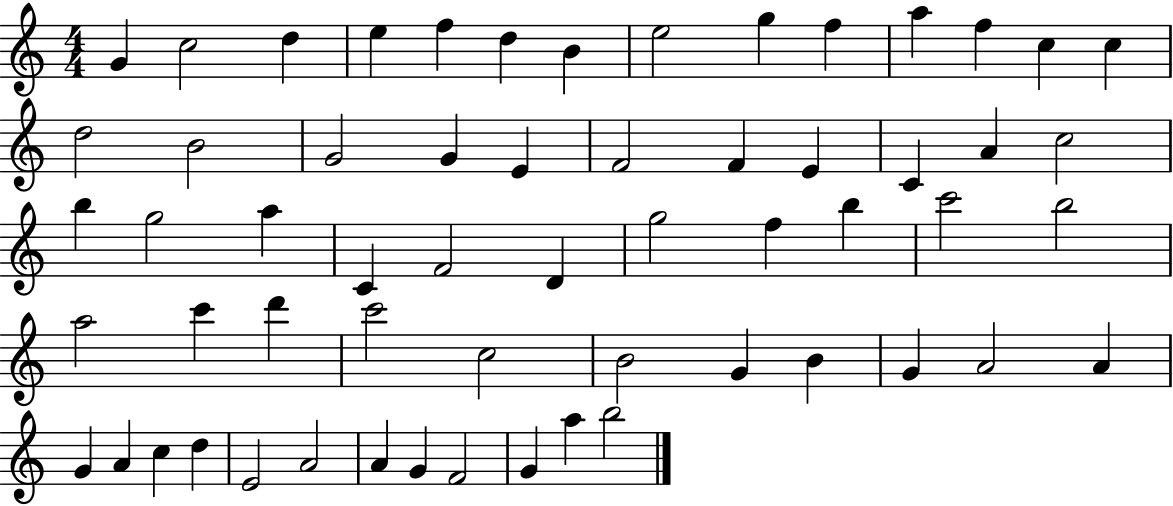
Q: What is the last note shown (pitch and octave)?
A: B5